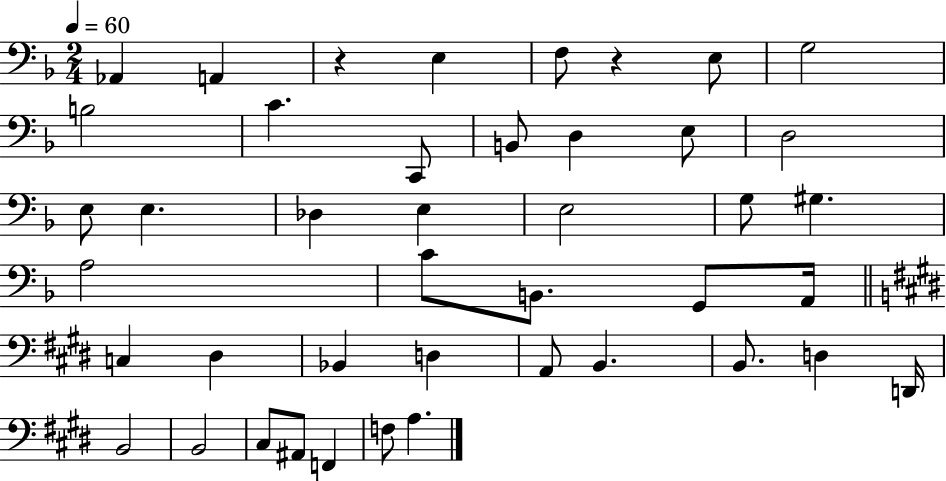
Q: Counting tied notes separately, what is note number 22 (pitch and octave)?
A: C4